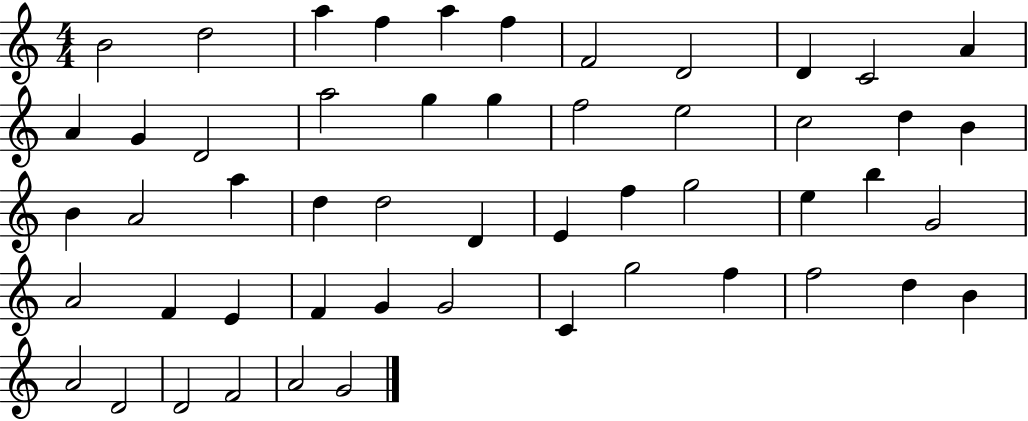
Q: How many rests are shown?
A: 0